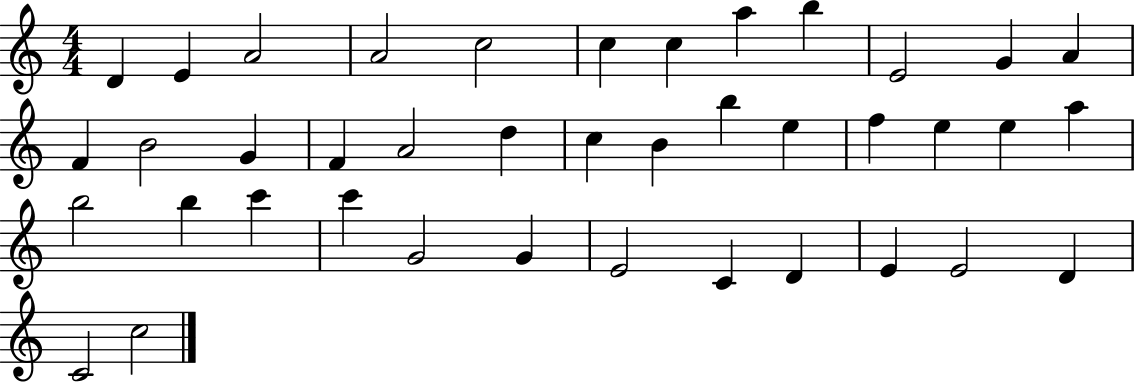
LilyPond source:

{
  \clef treble
  \numericTimeSignature
  \time 4/4
  \key c \major
  d'4 e'4 a'2 | a'2 c''2 | c''4 c''4 a''4 b''4 | e'2 g'4 a'4 | \break f'4 b'2 g'4 | f'4 a'2 d''4 | c''4 b'4 b''4 e''4 | f''4 e''4 e''4 a''4 | \break b''2 b''4 c'''4 | c'''4 g'2 g'4 | e'2 c'4 d'4 | e'4 e'2 d'4 | \break c'2 c''2 | \bar "|."
}